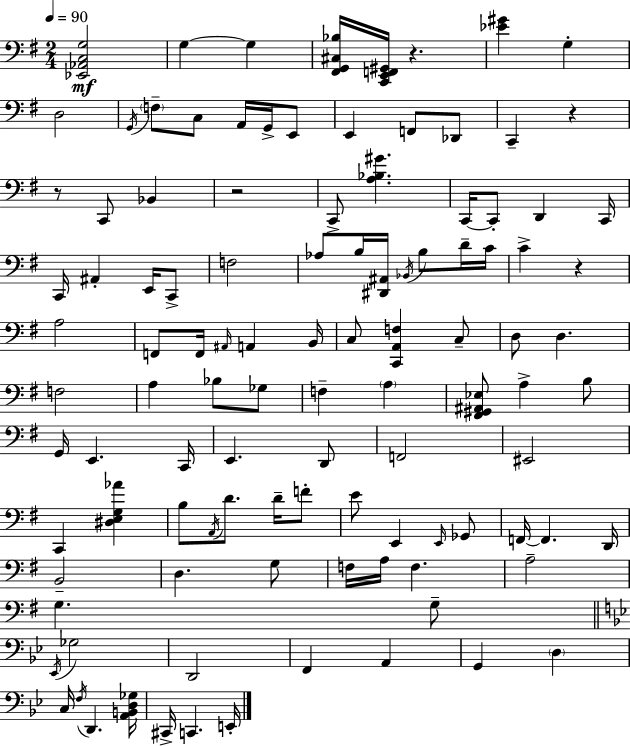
[Eb2,Ab2,C3,G3]/h G3/q G3/q [F#2,G2,C#3,Bb3]/s [C2,E2,F2,G#2]/s R/q. [Eb4,G#4]/q G3/q D3/h {G2/s} F3/e C3/e A2/s G2/s E2/e E2/q F2/e Db2/e C2/q R/q R/e C2/e Bb2/q R/h C2/e [A3,Bb3,G#4]/q. C2/s C2/e D2/q C2/s C2/s A#2/q E2/s C2/e F3/h Ab3/e B3/s [D#2,A#2]/s {Bb2/s} B3/e D4/s C4/s C4/q R/q A3/h F2/e F2/s {A#2/s} A2/q B2/s C3/e [C2,A2,F3]/q C3/e D3/e D3/q. F3/h A3/q Bb3/e Gb3/e F3/q A3/q [F#2,G#2,A#2,Eb3]/e A3/q B3/e G2/s E2/q. C2/s E2/q. D2/e F2/h E#2/h C2/q [D#3,E3,G3,Ab4]/q B3/e {A2/s} D4/e. D4/s F4/e E4/e E2/q {E2/s} Gb2/e F2/s F2/q. D2/s B2/h D3/q. G3/e F3/s A3/s F3/q. A3/h G3/q. G3/e {Eb2/s} Gb3/h D2/h F2/q A2/q G2/q D3/q C3/s {F3/s} D2/q. [A2,B2,D3,Gb3]/s C#2/s C2/q. E2/s